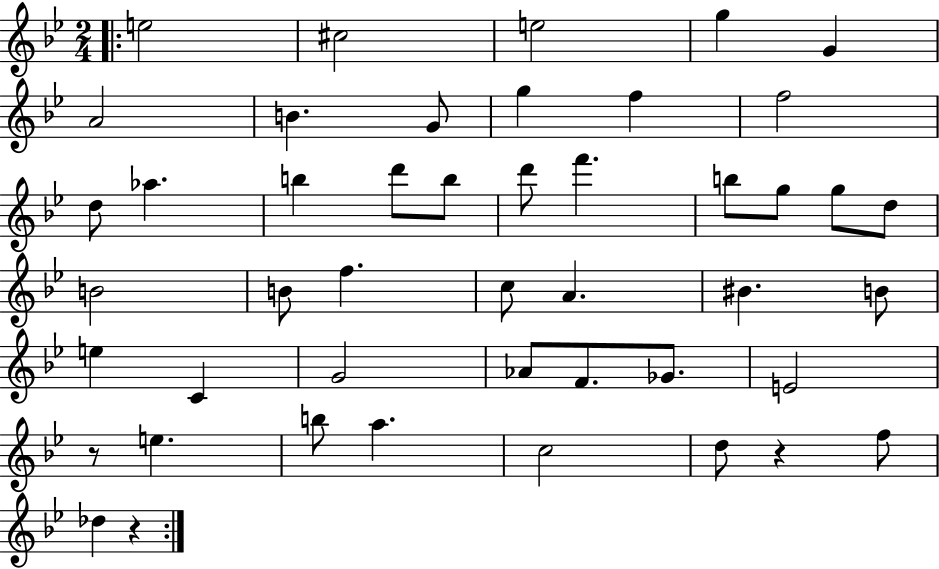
E5/h C#5/h E5/h G5/q G4/q A4/h B4/q. G4/e G5/q F5/q F5/h D5/e Ab5/q. B5/q D6/e B5/e D6/e F6/q. B5/e G5/e G5/e D5/e B4/h B4/e F5/q. C5/e A4/q. B#4/q. B4/e E5/q C4/q G4/h Ab4/e F4/e. Gb4/e. E4/h R/e E5/q. B5/e A5/q. C5/h D5/e R/q F5/e Db5/q R/q